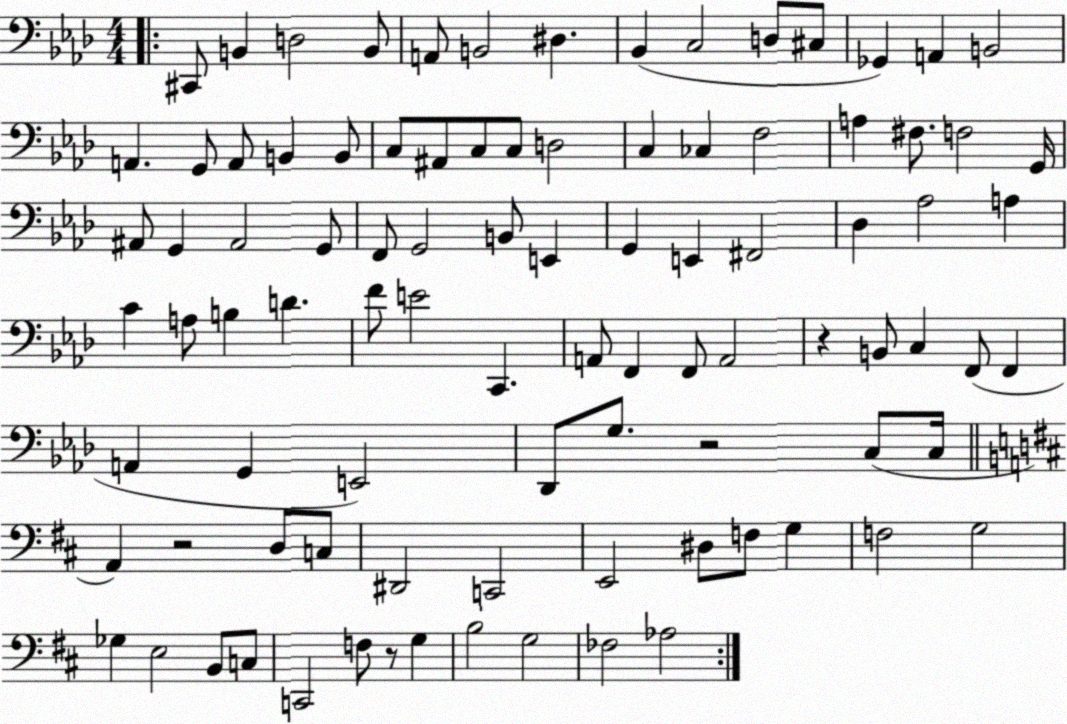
X:1
T:
M:4/4
L:1/8
K:Ab clef=bass
|: ^C,, =B,,2 =D,4 =B,, | =A,, =B,,4 ^D,3 | (B,,2 C,4 =D, ^C, | _G,,2) =A,,2 =B,,4 |
=A,,3 G,, =A,, =B,,2 =B,, | C, ^A,, C, C, =D,4 | C,2 _C,2 F,4 | =A,2 ^F,3/2 =F,4 G,,/2 |
^A,, G,,2 ^A,,4 G,, | F,, G,,4 =B,, =E,,2 | G,,2 =E,,2 ^F,,4 | D,2 A,4 =A,2 |
C2 =A, =B,2 =D3 | F =E4 C,,3 | =A,, F,,2 F,, =A,,4 | z2 =B,, C,2 (F,, F,,2 |
=A,,2 G,,2 =E,,4) | D,, G,3/2 z4 (C, C,/2 ||
K:D clef=bass
A,,2) z4 D, =C, | ^D,,4 =C,,4 | E,,4 ^D, =F, G,2 | =F,4 G,4 |
_G,2 E,4 B,, =C, | =C,,4 =F, z G,2 | B,4 G,4 | _F,4 _A,4 :|